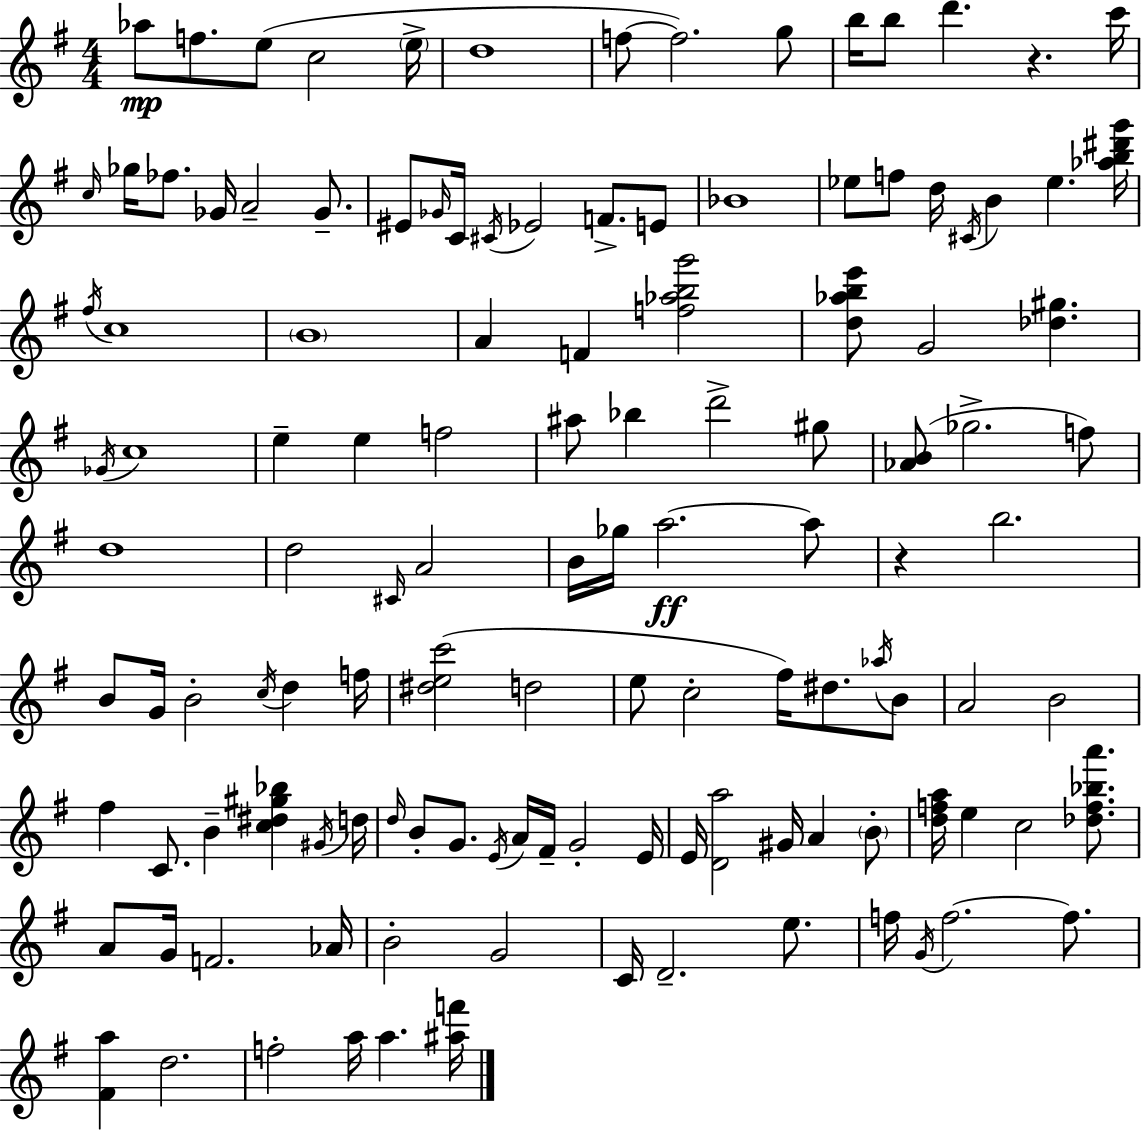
{
  \clef treble
  \numericTimeSignature
  \time 4/4
  \key e \minor
  aes''8\mp f''8. e''8( c''2 \parenthesize e''16-> | d''1 | f''8~ f''2.) g''8 | b''16 b''8 d'''4. r4. c'''16 | \break \grace { c''16 } ges''16 fes''8. ges'16 a'2-- ges'8.-- | eis'8 \grace { ges'16 } c'16 \acciaccatura { cis'16 } ees'2 f'8.-> e'8 | bes'1 | ees''8 f''8 d''16 \acciaccatura { cis'16 } b'4 ees''4. <aes'' b'' dis''' g'''>16 | \break \acciaccatura { fis''16 } c''1 | \parenthesize b'1 | a'4 f'4 <f'' aes'' b'' g'''>2 | <d'' aes'' b'' e'''>8 g'2 <des'' gis''>4. | \break \acciaccatura { ges'16 } c''1 | e''4-- e''4 f''2 | ais''8 bes''4 d'''2-> gis''8 | <aes' b'>8( ges''2.-> f''8) | \break d''1 | d''2 \grace { cis'16 } a'2 | b'16 ges''16 a''2.~\ff a''8 | r4 b''2. | \break b'8 g'16 b'2-. \acciaccatura { c''16 } d''4 f''16 | <dis'' e'' c'''>2( d''2 | e''8 c''2-. fis''16) dis''8. \acciaccatura { aes''16 } b'8 | a'2 b'2 | \break fis''4 c'8. b'4-- <c'' dis'' gis'' bes''>4 \acciaccatura { gis'16 } d''16 | \grace { d''16 } b'8-. g'8. \acciaccatura { e'16 } a'16 fis'16-- g'2-. e'16 | e'16 <d' a''>2 gis'16 a'4 \parenthesize b'8-. | <d'' f'' a''>16 e''4 c''2 <des'' f'' bes'' a'''>8. | \break a'8 g'16 f'2. aes'16 | b'2-. g'2 | c'16 d'2.-- e''8. | f''16 \acciaccatura { g'16 } f''2.~ f''8. | \break <fis' a''>4 d''2. | f''2-. a''16 a''4. <ais'' f'''>16 | \bar "|."
}